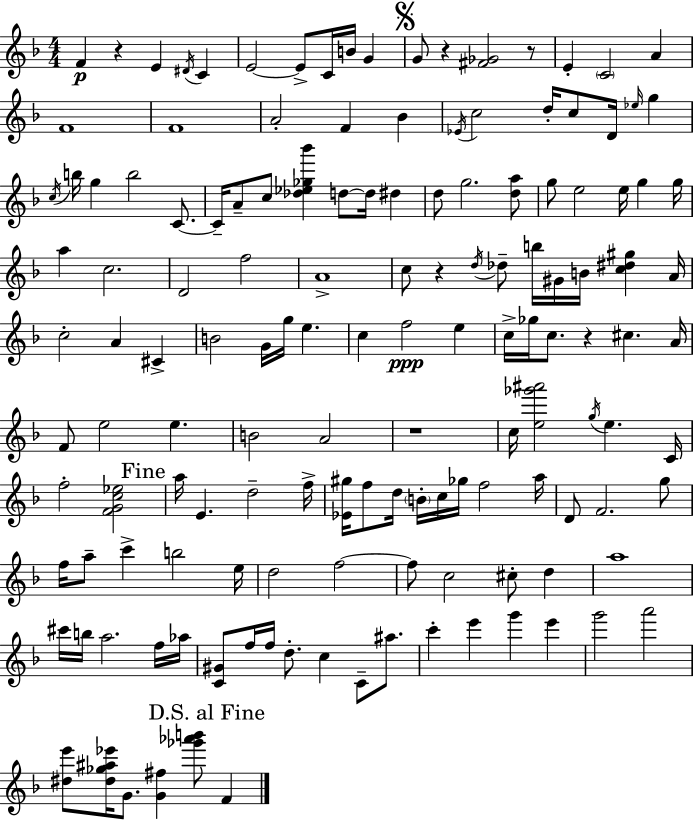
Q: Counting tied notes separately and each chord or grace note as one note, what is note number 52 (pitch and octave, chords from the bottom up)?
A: C5